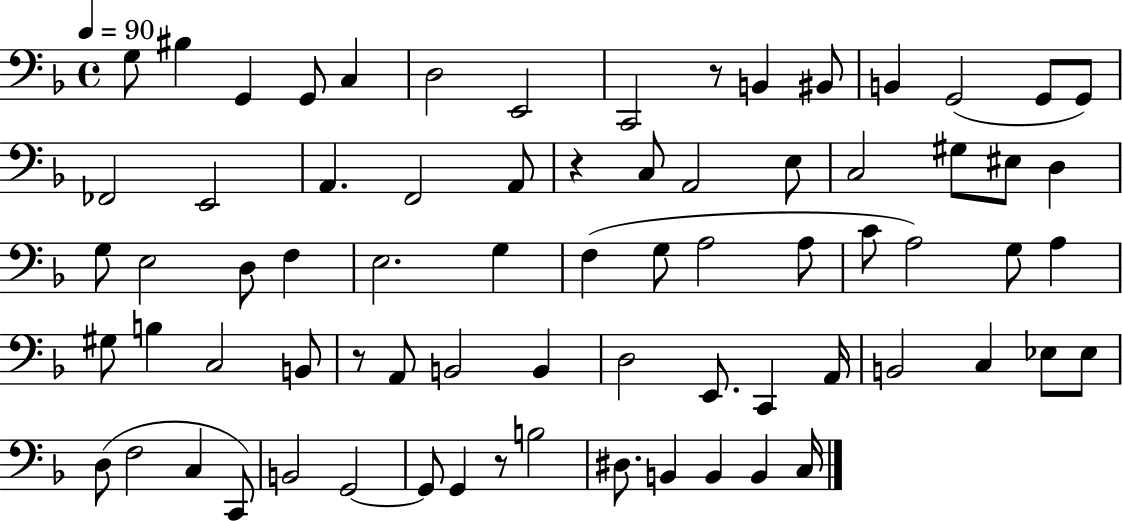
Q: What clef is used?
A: bass